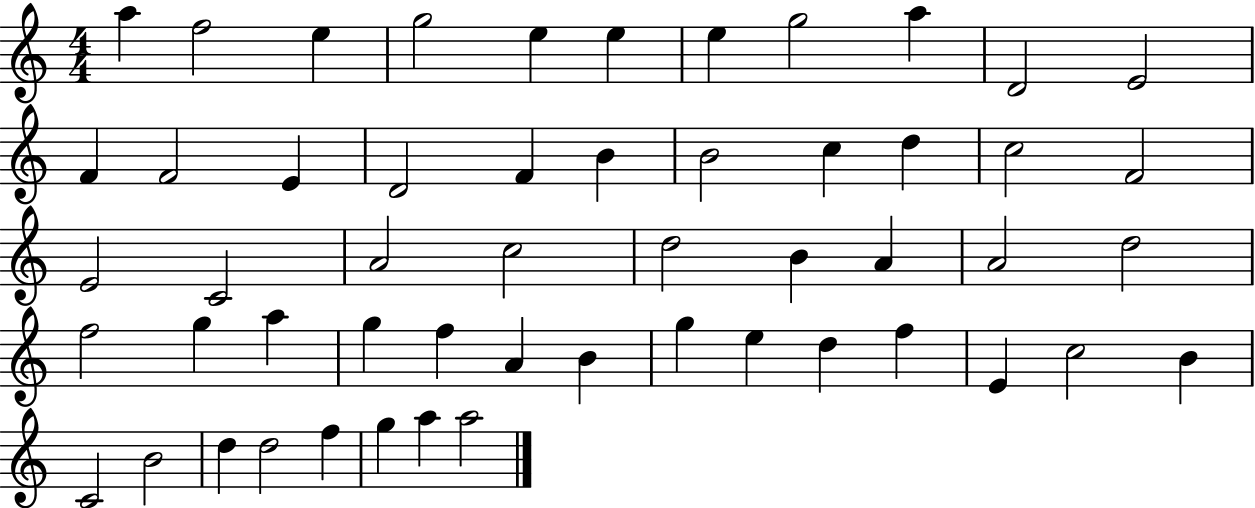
A5/q F5/h E5/q G5/h E5/q E5/q E5/q G5/h A5/q D4/h E4/h F4/q F4/h E4/q D4/h F4/q B4/q B4/h C5/q D5/q C5/h F4/h E4/h C4/h A4/h C5/h D5/h B4/q A4/q A4/h D5/h F5/h G5/q A5/q G5/q F5/q A4/q B4/q G5/q E5/q D5/q F5/q E4/q C5/h B4/q C4/h B4/h D5/q D5/h F5/q G5/q A5/q A5/h